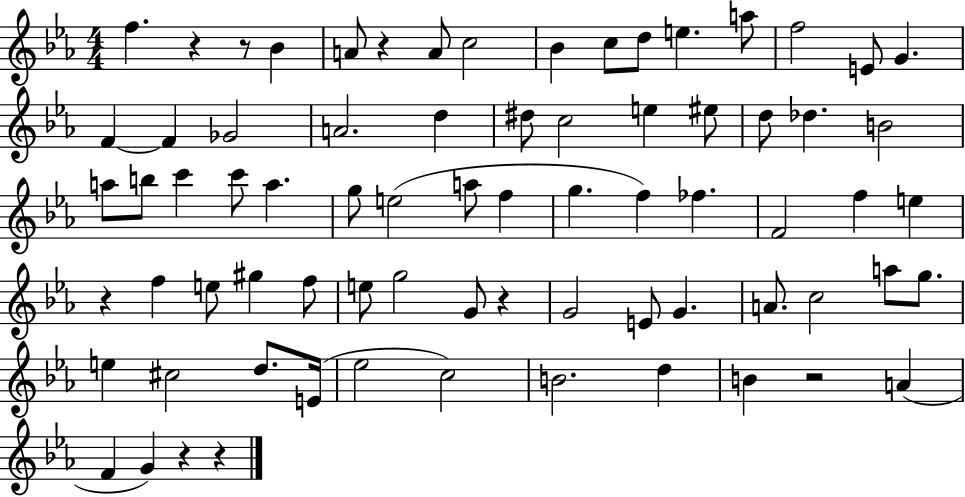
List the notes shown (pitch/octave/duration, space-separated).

F5/q. R/q R/e Bb4/q A4/e R/q A4/e C5/h Bb4/q C5/e D5/e E5/q. A5/e F5/h E4/e G4/q. F4/q F4/q Gb4/h A4/h. D5/q D#5/e C5/h E5/q E#5/e D5/e Db5/q. B4/h A5/e B5/e C6/q C6/e A5/q. G5/e E5/h A5/e F5/q G5/q. F5/q Fb5/q. F4/h F5/q E5/q R/q F5/q E5/e G#5/q F5/e E5/e G5/h G4/e R/q G4/h E4/e G4/q. A4/e. C5/h A5/e G5/e. E5/q C#5/h D5/e. E4/s Eb5/h C5/h B4/h. D5/q B4/q R/h A4/q F4/q G4/q R/q R/q